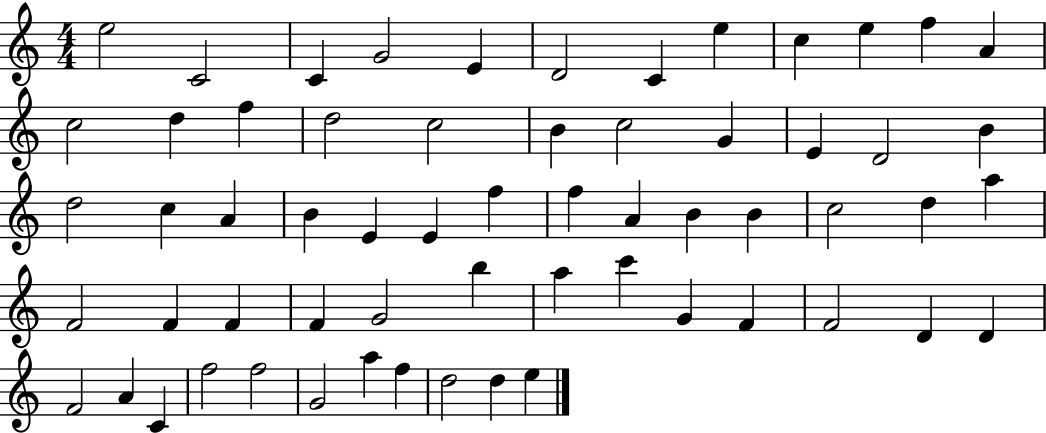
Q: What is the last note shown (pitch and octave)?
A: E5